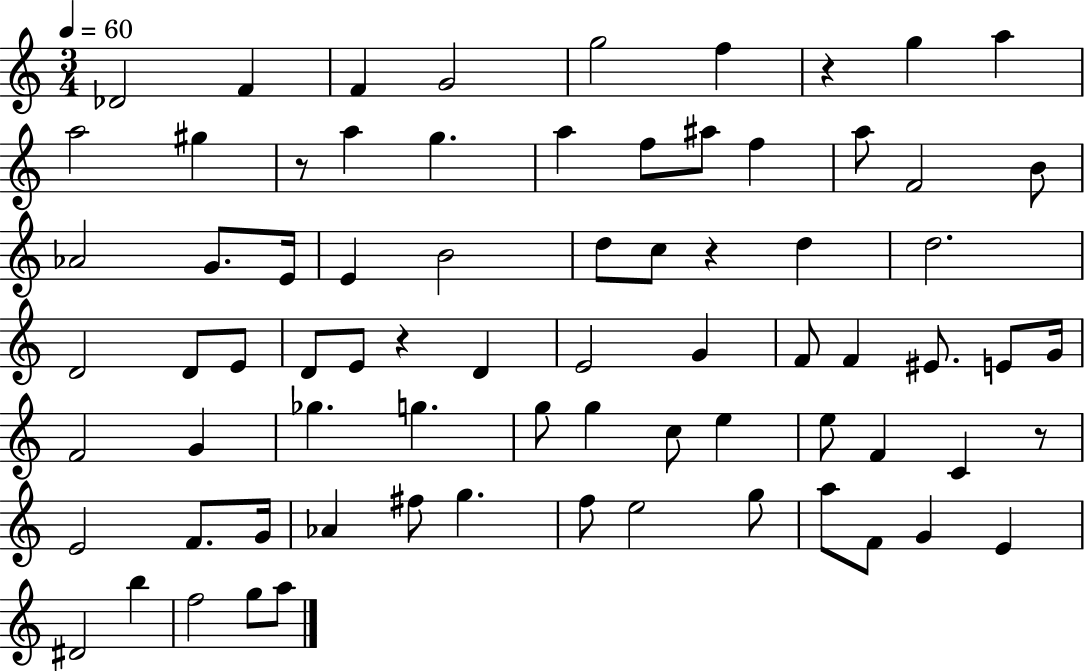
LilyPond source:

{
  \clef treble
  \numericTimeSignature
  \time 3/4
  \key c \major
  \tempo 4 = 60
  des'2 f'4 | f'4 g'2 | g''2 f''4 | r4 g''4 a''4 | \break a''2 gis''4 | r8 a''4 g''4. | a''4 f''8 ais''8 f''4 | a''8 f'2 b'8 | \break aes'2 g'8. e'16 | e'4 b'2 | d''8 c''8 r4 d''4 | d''2. | \break d'2 d'8 e'8 | d'8 e'8 r4 d'4 | e'2 g'4 | f'8 f'4 eis'8. e'8 g'16 | \break f'2 g'4 | ges''4. g''4. | g''8 g''4 c''8 e''4 | e''8 f'4 c'4 r8 | \break e'2 f'8. g'16 | aes'4 fis''8 g''4. | f''8 e''2 g''8 | a''8 f'8 g'4 e'4 | \break dis'2 b''4 | f''2 g''8 a''8 | \bar "|."
}